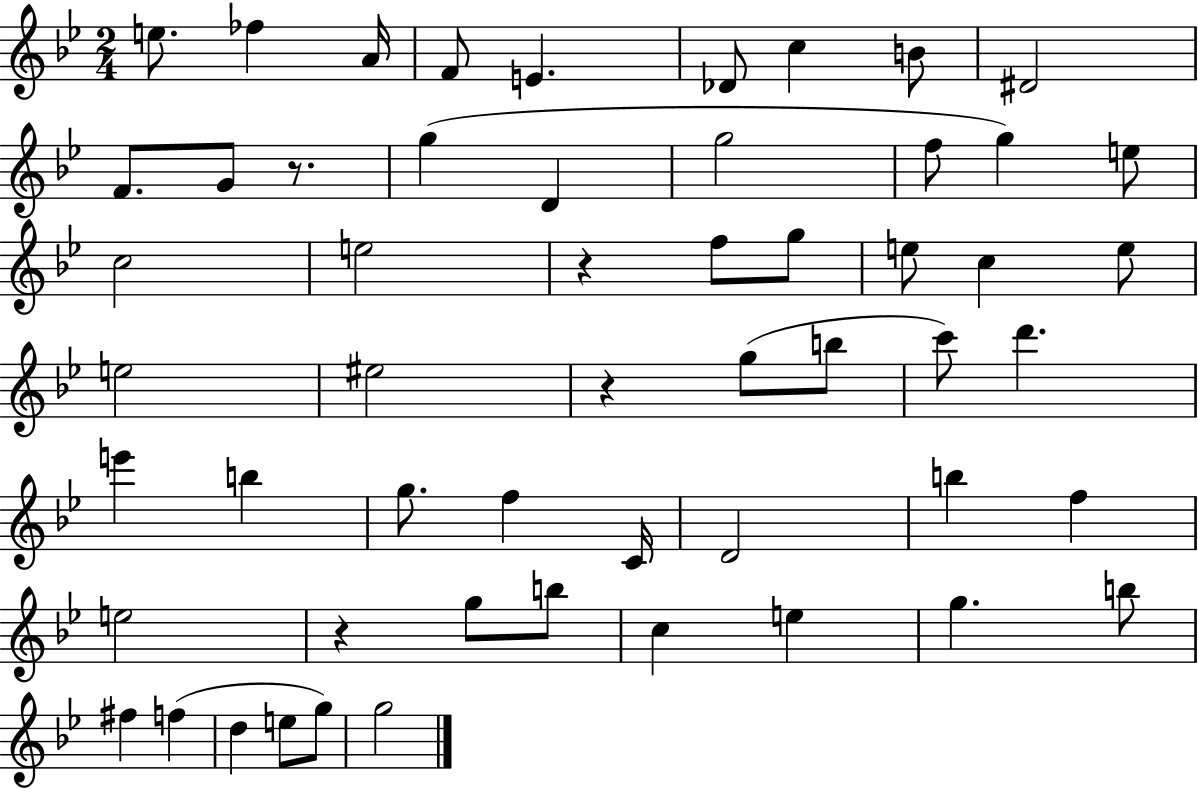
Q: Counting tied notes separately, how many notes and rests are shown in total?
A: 55